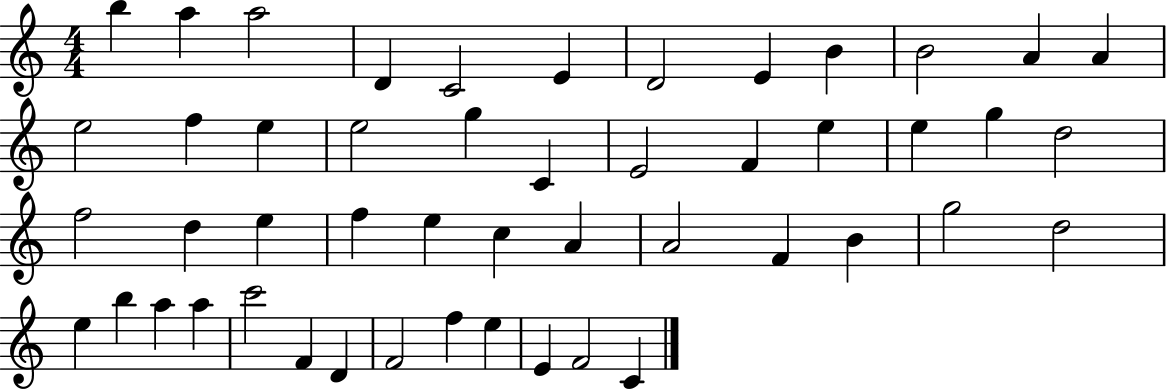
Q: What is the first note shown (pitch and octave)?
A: B5